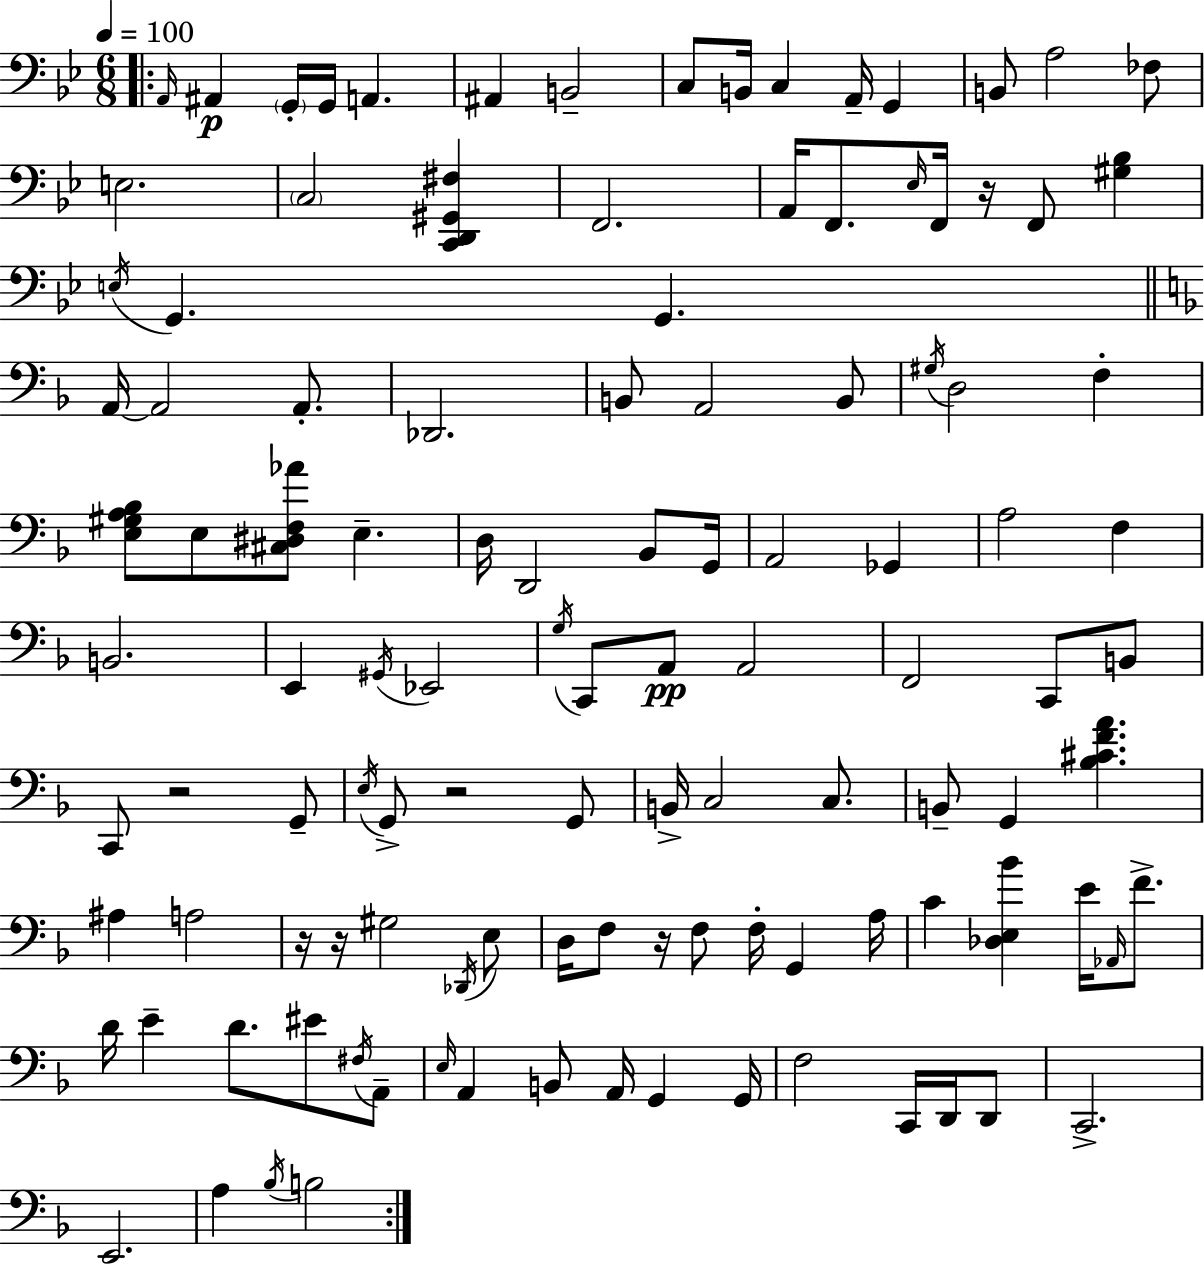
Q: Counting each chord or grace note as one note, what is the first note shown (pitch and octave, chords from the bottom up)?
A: A2